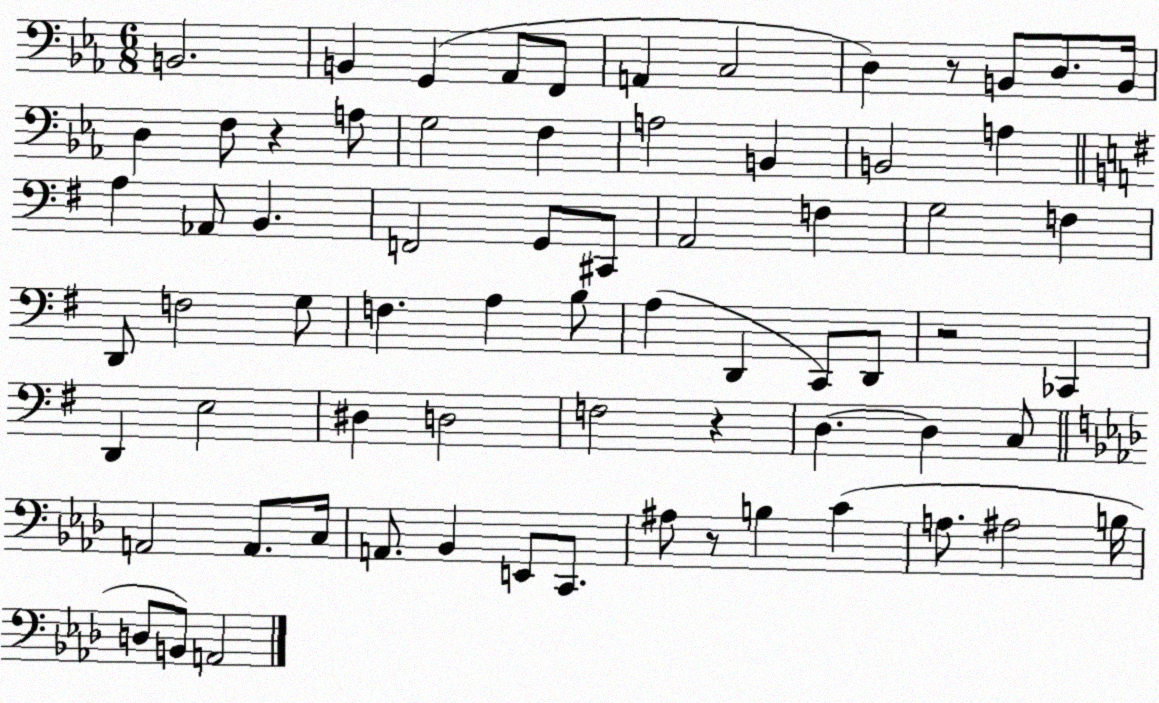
X:1
T:
M:6/8
L:1/8
K:Eb clef=bass
=B,,6 | =B,,2 (G,,2 A,, F,, | =A,,2 C,4 | D,2) z =B,, D,3/2 =B,,/2 |
D,2 F, z2 =A, | G,4 F,2 | =A,4 =B,,2 | =B,,4 =A,2 ||
K:Em clef=bass
A,2 _A,, B,,3 | =F,,4 G,, ^C,, | A,,4 =F,2 | G,4 =F,2 |
D,, =F,4 G, | =F,3 A,2 B, | (A,2 D,,2 C,,) D,, | z4 _C,,2 |
D,,2 E,4 | ^D,2 =D,4 | =F,4 z2 | D,3- D,2 C, ||
K:Fm clef=bass
=A,,4 =A,,3/2 C,/2 | =A,,3/2 B,,2 =E,, C,,3/2 | ^A, z =B,2 (C2 | =A,3/2 ^A,4 =B,/2 |
=D, =B,,) =A,,4 |]